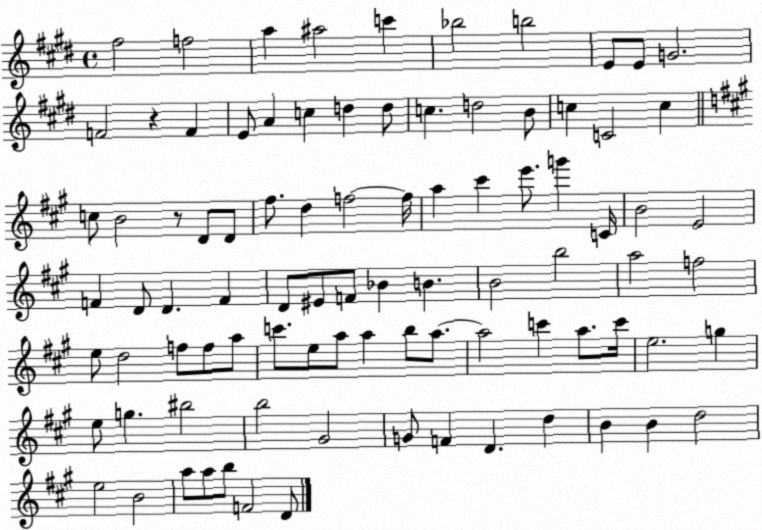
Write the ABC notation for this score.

X:1
T:
M:C
L:1/8
K:E
f4 =f4 | a2 ^a4 =c'2 | _b4 =b4 | E E =G6 |
=F4 z2 =F2 | E A2 =c2 =d2 =d | =c3 =d4 B | =c2 =C4 =c2 ||
K:A
=c B4 z D D | f3/2 d2 =f4- =f/2 | a2 c'2 e'3/2 =g'2 =C/2 | B4 E4 |
=F2 D D3 =F2 | D ^E =F _B2 =B3 | B4 b4 | a4 =f4 |
e d4 =f =f a | =c'3/2 e a a2 b a3/2- | a4 =c'2 a3/2 =c'/2 | e6 =g2 |
e =g3 ^b4 | b4 G4 | =G =F2 D3 d2 | B2 B2 d4 |
e4 B4 | a a b =F4 D |]